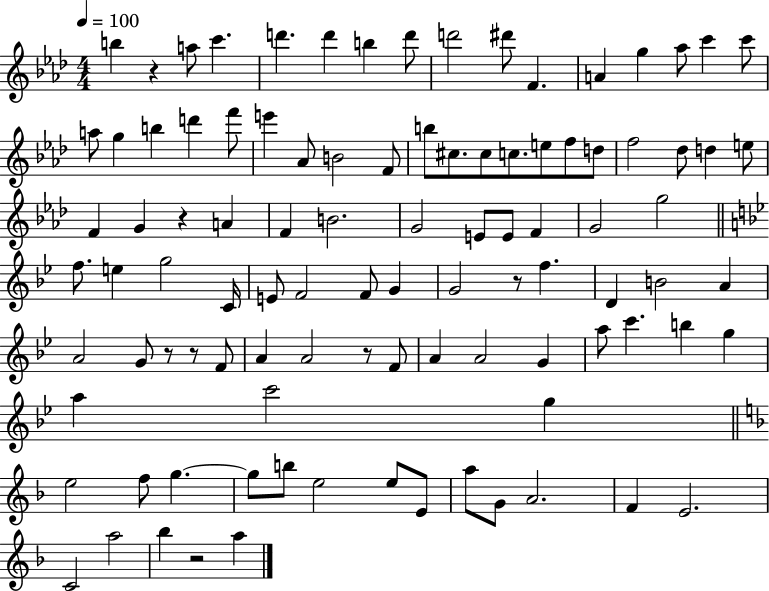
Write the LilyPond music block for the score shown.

{
  \clef treble
  \numericTimeSignature
  \time 4/4
  \key aes \major
  \tempo 4 = 100
  b''4 r4 a''8 c'''4. | d'''4. d'''4 b''4 d'''8 | d'''2 dis'''8 f'4. | a'4 g''4 aes''8 c'''4 c'''8 | \break a''8 g''4 b''4 d'''4 f'''8 | e'''4 aes'8 b'2 f'8 | b''8 cis''8. cis''8 c''8. e''8 f''8 d''8 | f''2 des''8 d''4 e''8 | \break f'4 g'4 r4 a'4 | f'4 b'2. | g'2 e'8 e'8 f'4 | g'2 g''2 | \break \bar "||" \break \key bes \major f''8. e''4 g''2 c'16 | e'8 f'2 f'8 g'4 | g'2 r8 f''4. | d'4 b'2 a'4 | \break a'2 g'8 r8 r8 f'8 | a'4 a'2 r8 f'8 | a'4 a'2 g'4 | a''8 c'''4. b''4 g''4 | \break a''4 c'''2 g''4 | \bar "||" \break \key d \minor e''2 f''8 g''4.~ | g''8 b''8 e''2 e''8 e'8 | a''8 g'8 a'2. | f'4 e'2. | \break c'2 a''2 | bes''4 r2 a''4 | \bar "|."
}